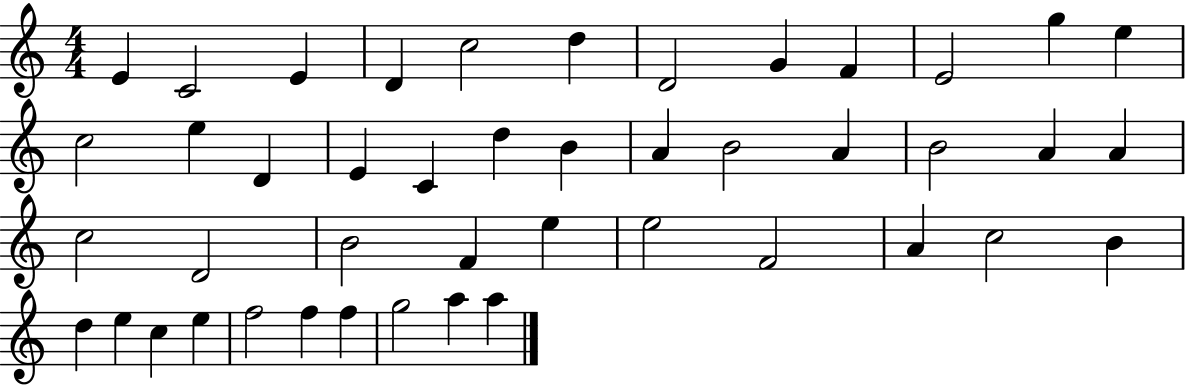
{
  \clef treble
  \numericTimeSignature
  \time 4/4
  \key c \major
  e'4 c'2 e'4 | d'4 c''2 d''4 | d'2 g'4 f'4 | e'2 g''4 e''4 | \break c''2 e''4 d'4 | e'4 c'4 d''4 b'4 | a'4 b'2 a'4 | b'2 a'4 a'4 | \break c''2 d'2 | b'2 f'4 e''4 | e''2 f'2 | a'4 c''2 b'4 | \break d''4 e''4 c''4 e''4 | f''2 f''4 f''4 | g''2 a''4 a''4 | \bar "|."
}